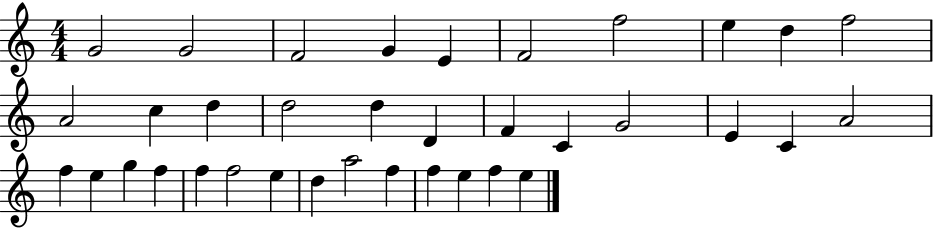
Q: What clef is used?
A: treble